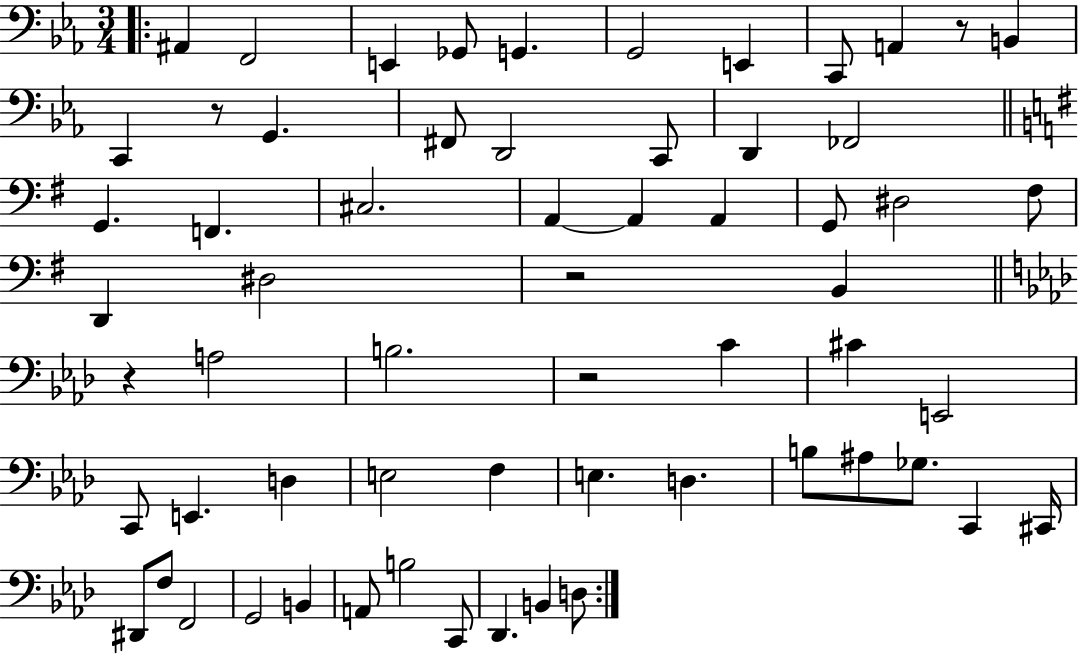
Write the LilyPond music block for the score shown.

{
  \clef bass
  \numericTimeSignature
  \time 3/4
  \key ees \major
  \repeat volta 2 { \bar ".|:" ais,4 f,2 | e,4 ges,8 g,4. | g,2 e,4 | c,8 a,4 r8 b,4 | \break c,4 r8 g,4. | fis,8 d,2 c,8 | d,4 fes,2 | \bar "||" \break \key g \major g,4. f,4. | cis2. | a,4~ a,4 a,4 | g,8 dis2 fis8 | \break d,4 dis2 | r2 b,4 | \bar "||" \break \key aes \major r4 a2 | b2. | r2 c'4 | cis'4 e,2 | \break c,8 e,4. d4 | e2 f4 | e4. d4. | b8 ais8 ges8. c,4 cis,16 | \break dis,8 f8 f,2 | g,2 b,4 | a,8 b2 c,8 | des,4. b,4 d8 | \break }
}